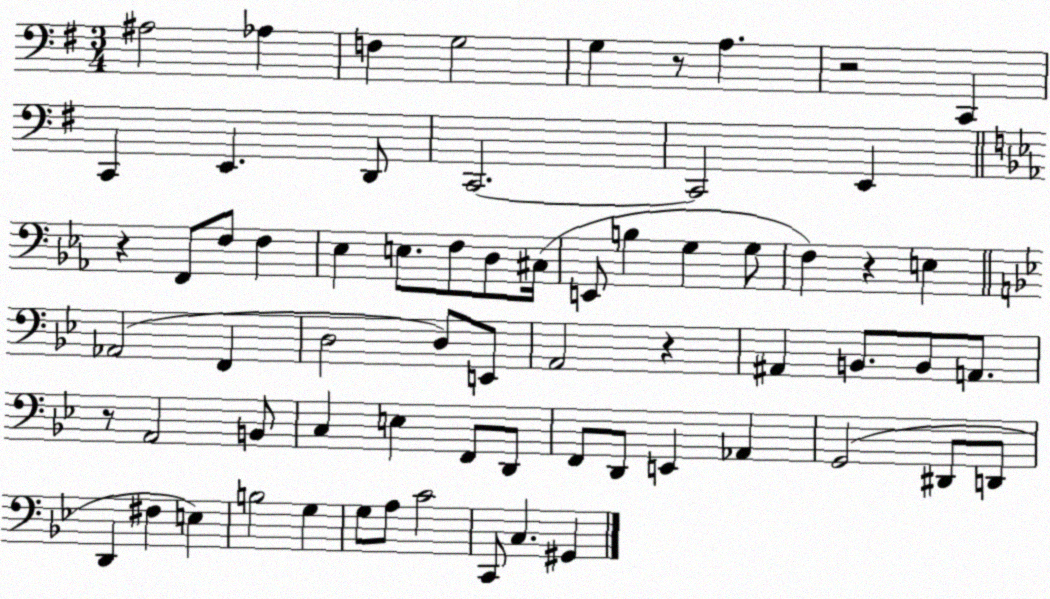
X:1
T:
M:3/4
L:1/8
K:G clef=bass
^A,4 _A,2 | =F,2 G,4 | G,2 z A,3 | z4 C,,2 |
C,,2 E,,3 D,, | C,,6- | C,,4 E,,2 ||
K:Eb clef=bass
z2 F,, F, F,2 | E,2 =E,3/2 F, D, (^C,/2 | =E,, =B,2 G,2 G, | F,2) z2 =E,2 ||
K:Bb clef=bass
(_A,,4 F,,2 | D,4 D,) =E,, | A,,4 z2 | ^A,,2 =B,,3/2 =B,, =A,,3/2 |
z A,,4 =B,, | C,2 =E,2 F,, D,, | F,, D,, =E,,2 _A,,2 | (G,,4 ^D,, =D,, |
D,,2 ^F,2 =E,2) | =B,4 G,2 | G, A, C4 | C,, C,3 ^G,,2 |]